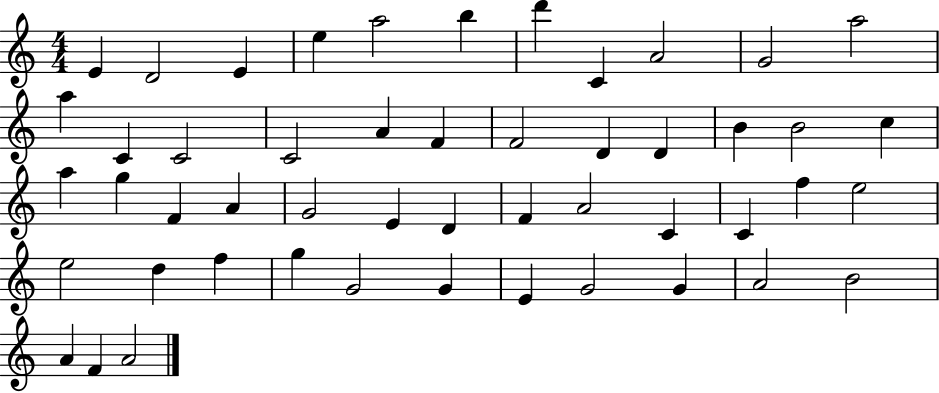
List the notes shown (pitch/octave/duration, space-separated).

E4/q D4/h E4/q E5/q A5/h B5/q D6/q C4/q A4/h G4/h A5/h A5/q C4/q C4/h C4/h A4/q F4/q F4/h D4/q D4/q B4/q B4/h C5/q A5/q G5/q F4/q A4/q G4/h E4/q D4/q F4/q A4/h C4/q C4/q F5/q E5/h E5/h D5/q F5/q G5/q G4/h G4/q E4/q G4/h G4/q A4/h B4/h A4/q F4/q A4/h